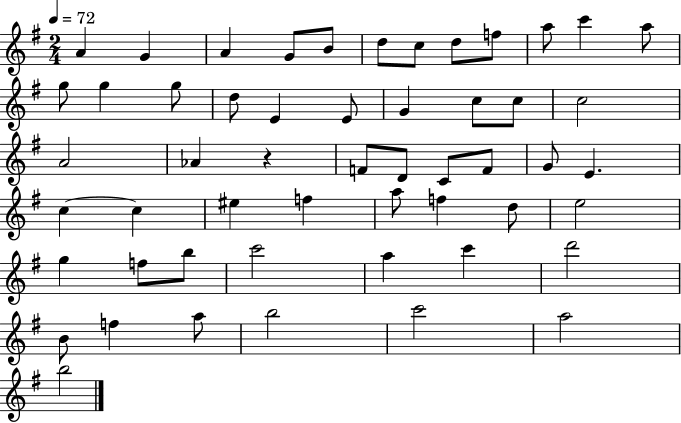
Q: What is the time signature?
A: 2/4